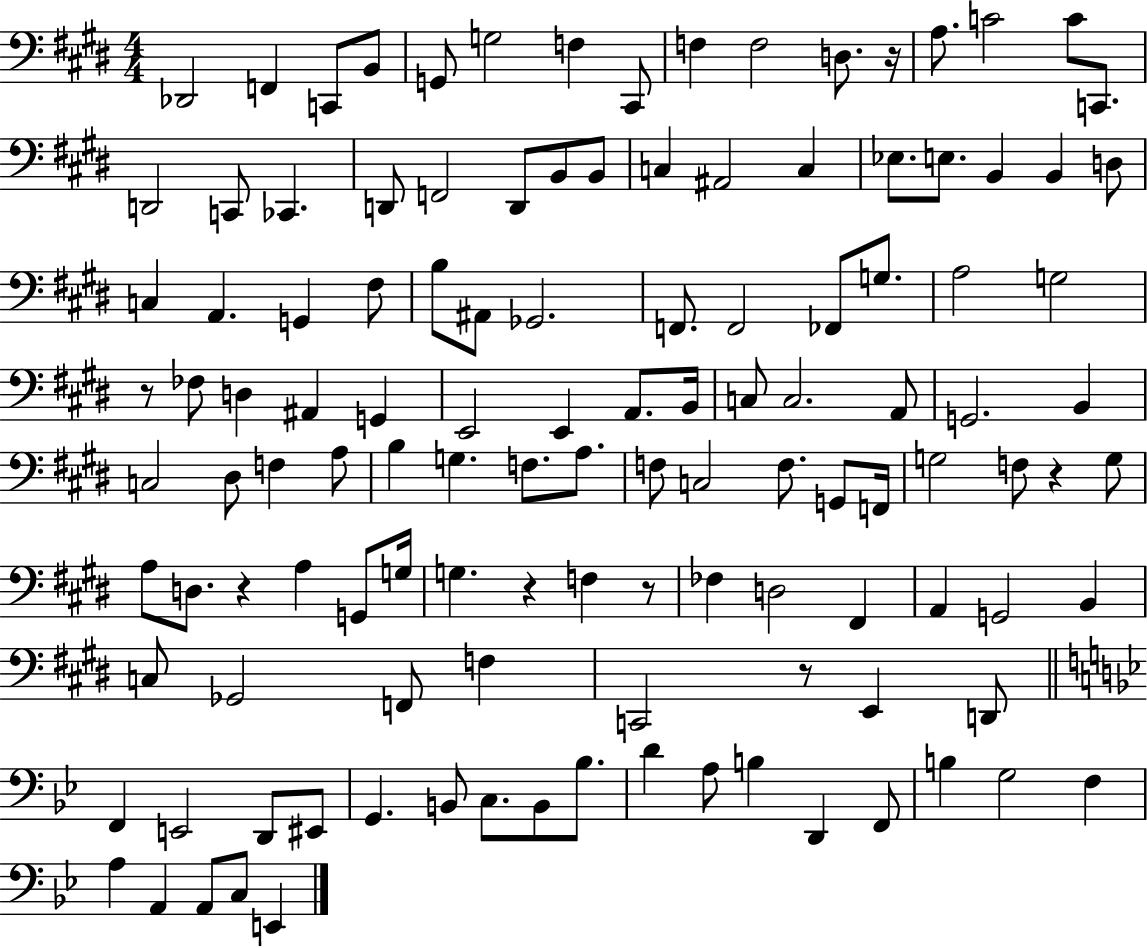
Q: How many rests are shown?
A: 7